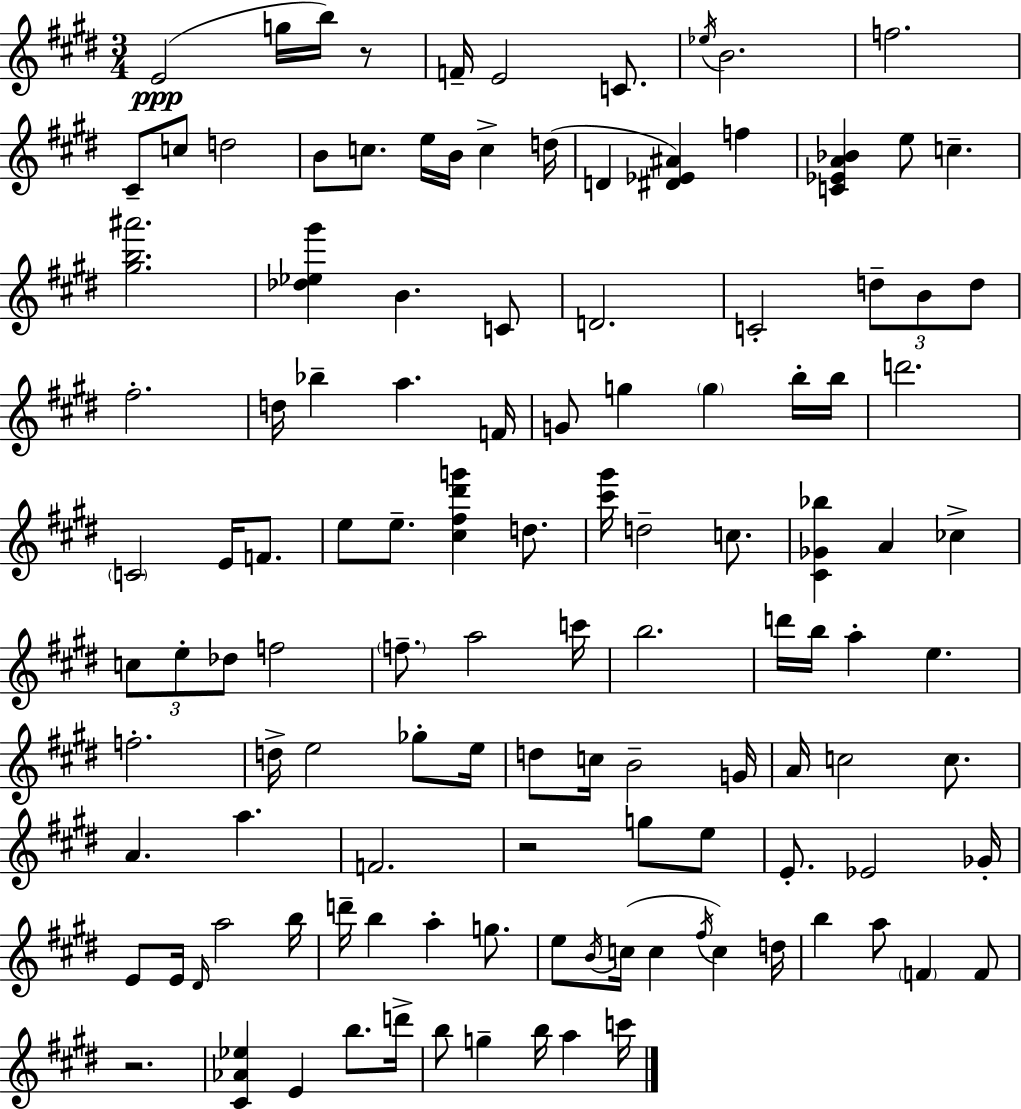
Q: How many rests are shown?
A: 3